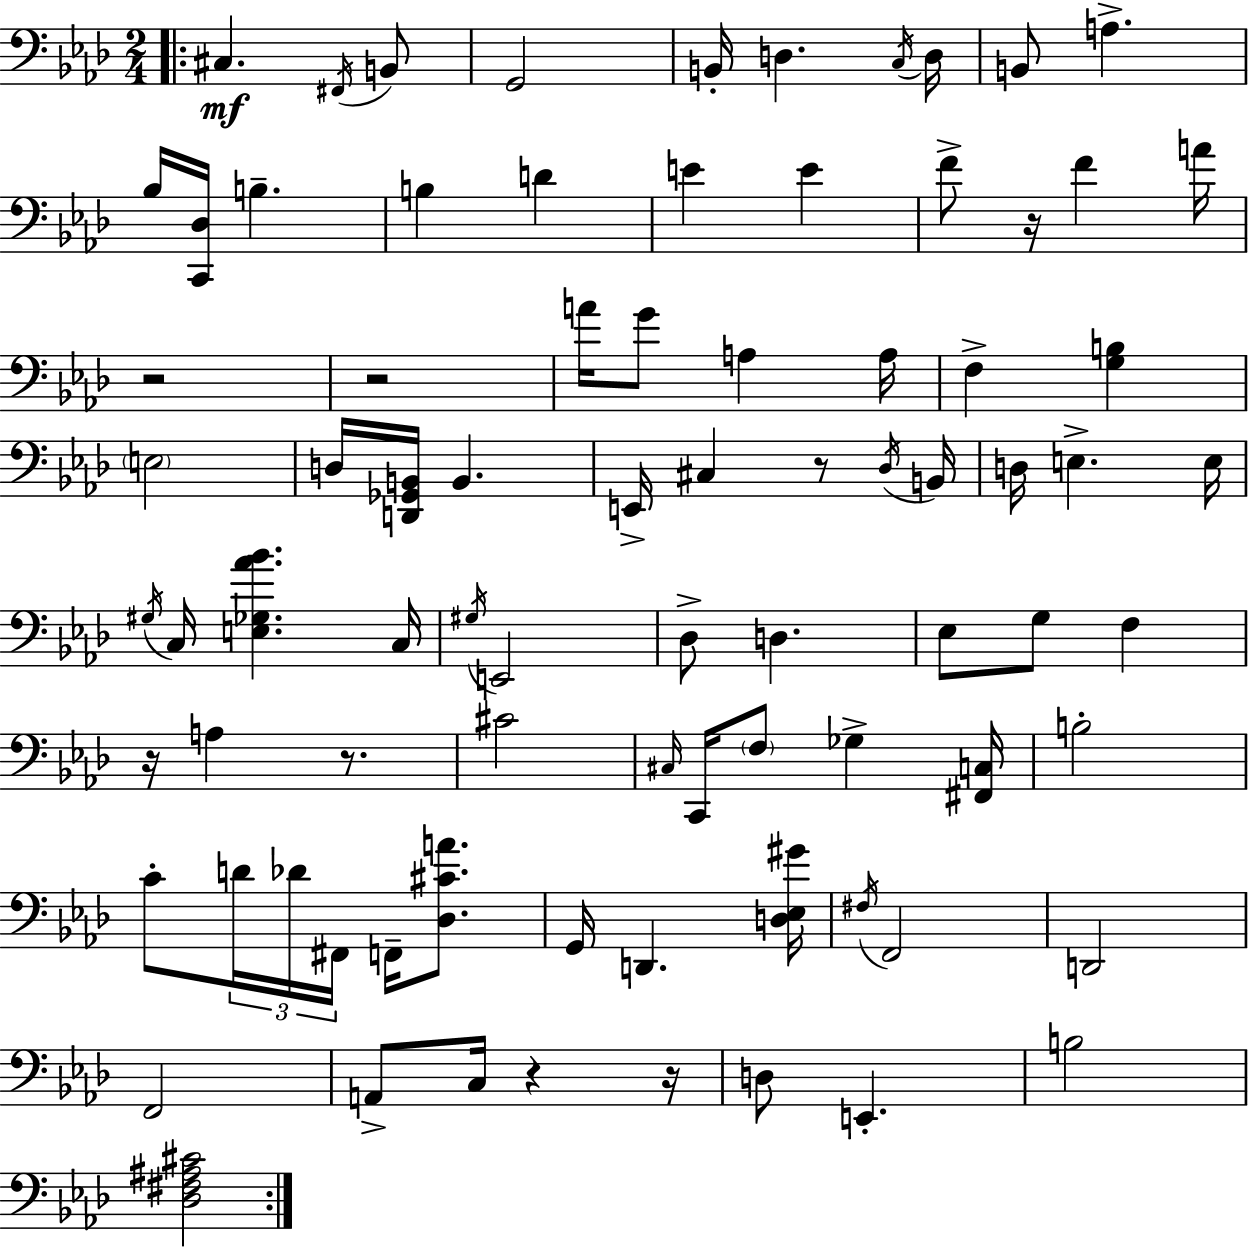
C#3/q. {F#2/s} B2/e G2/h B2/s D3/q. {C3/s} D3/s B2/e A3/q. Bb3/s [C2,Db3]/s B3/q. B3/q D4/q E4/q E4/q F4/e R/s F4/q A4/s R/h R/h A4/s G4/e A3/q A3/s F3/q [G3,B3]/q E3/h D3/s [D2,Gb2,B2]/s B2/q. E2/s C#3/q R/e {Db3/s} B2/s D3/s E3/q. E3/s {G#3/s} C3/s [E3,Gb3,Ab4,Bb4]/q. C3/s {G#3/s} E2/h Db3/e D3/q. Eb3/e G3/e F3/q R/s A3/q R/e. C#4/h {C#3/s} C2/s F3/e Gb3/q [F#2,C3]/s B3/h C4/e 3(D4/s Db4/s F#2/s) F2/s [Db3,C#4,A4]/e. G2/s D2/q. [D3,Eb3,G#4]/s {F#3/s} F2/h D2/h F2/h A2/e C3/s R/q R/s D3/e E2/q. B3/h [Db3,F#3,A#3,C#4]/h